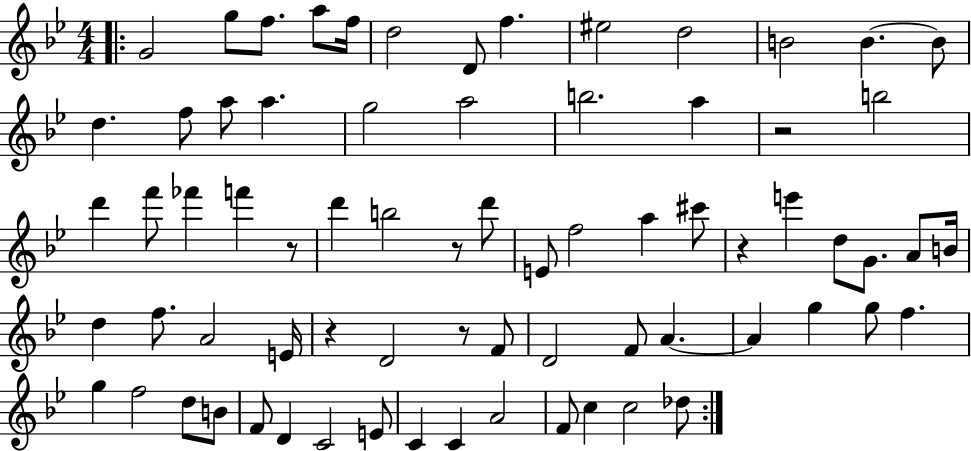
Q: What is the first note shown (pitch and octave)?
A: G4